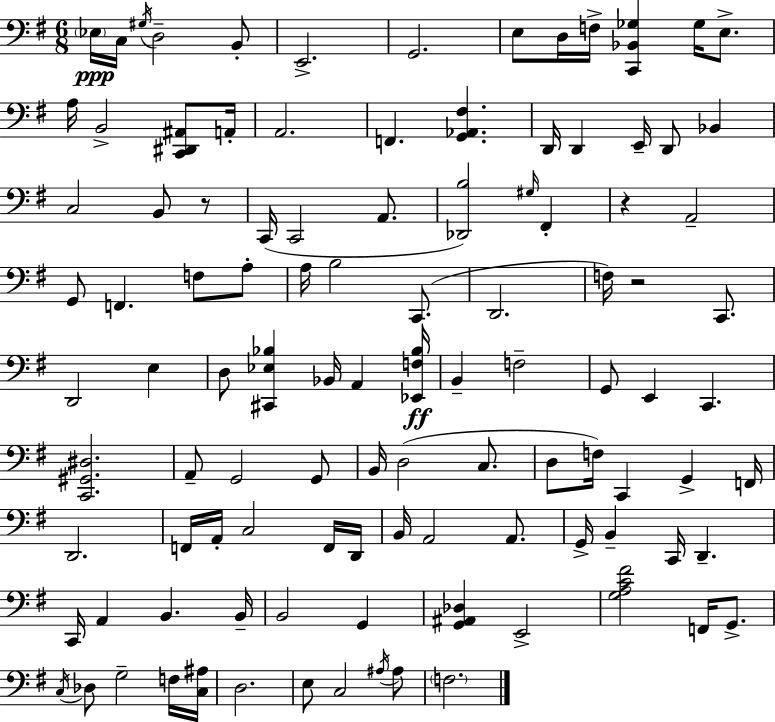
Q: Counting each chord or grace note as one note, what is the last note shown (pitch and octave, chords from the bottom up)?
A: F3